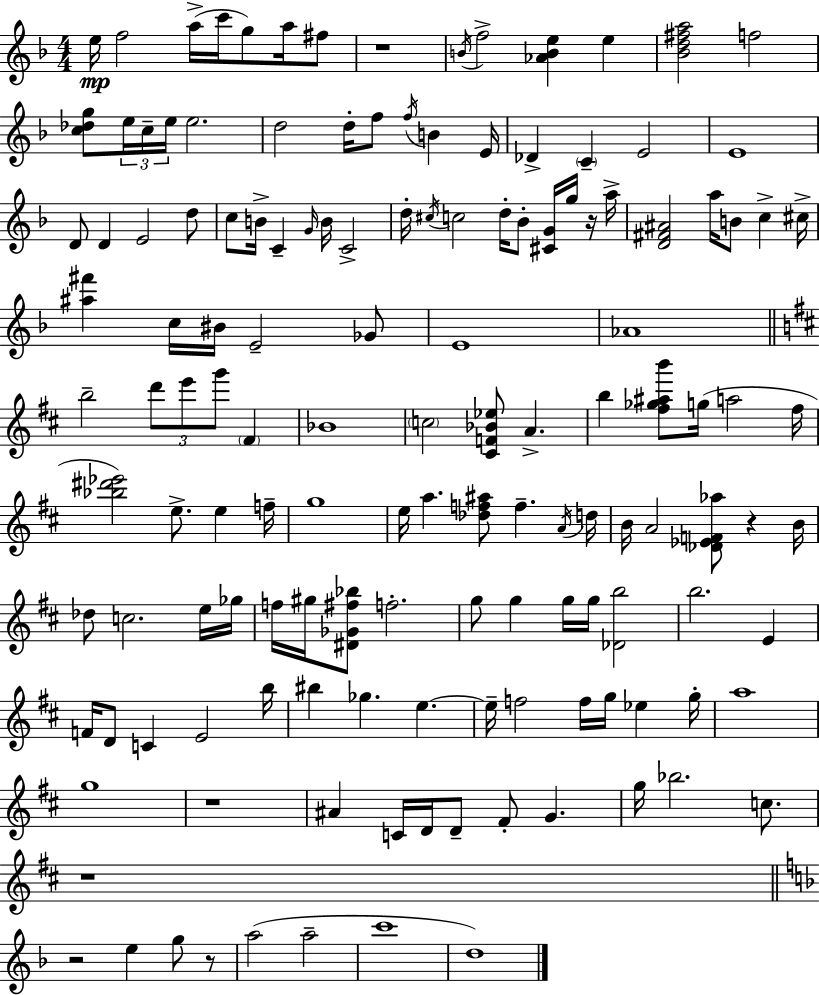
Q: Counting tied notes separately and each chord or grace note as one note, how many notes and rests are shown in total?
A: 140